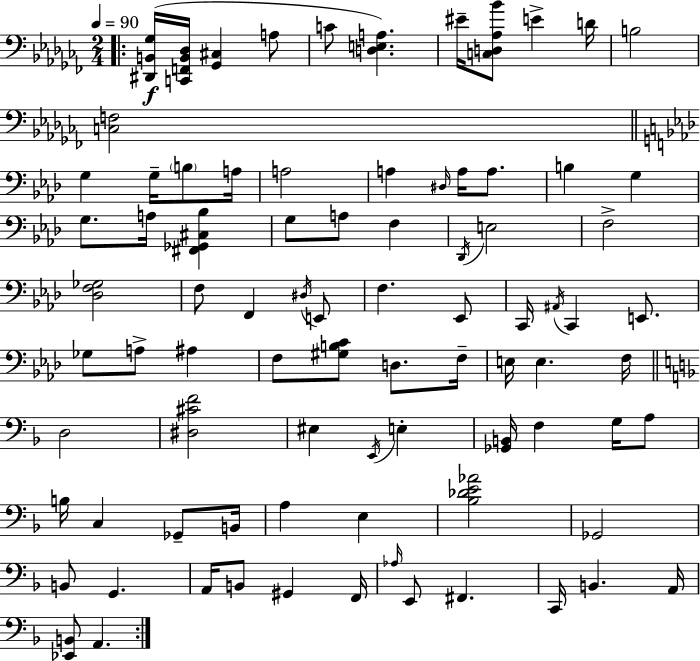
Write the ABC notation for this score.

X:1
T:
M:2/4
L:1/8
Q:1/4=90
K:Abm clef=bass
|: (!f![^D,,=B,,G,]/2 [=C,,=F,,=B,,_D,]/2 [G,,^C,]2 =A, | =C [=D,=E,=A,]3) | !tenuto!^E/2 [=C,=D,A,B] !accent!=E2 =D/2 | =B,4 |
[=C,=F,]4 ||
K:Ab clef=bass
G,2 !tenuto!G,/2 =B, =A,/2 | =A,4 | =A,2 {^D,/2} =A,/2 =A,3/2 | =B,2 G,2 |
G,3/2 =A,/2 [^F,,_G,,^C,B,]2 | G, =A, F,2 | {/D,,/2} =E,4 | !accent!F,4 |
[D,F,_G,]4 | F, F,,2 {/^D,/2} =E,, | F,3 E,, | C,,/2 {/^A,,/2} C,,2 =E,,3/2 |
_G, !accent!=A, ^A,2 | F, [^G,=B,C] =D,3/2 !tenuto!F,/2 | =E,/2 =E,3 F,/2 ||
K:F clef=bass
D,4 | [^D,^CF]4 | ^E,2 {/=E,,/2} .=E,2 | [_G,,=B,,]/2 F,2 =G,/2 A, |
=B,/2 C,2 !tenuto!_G,, =B,,/2 | A,2 E,2 | [B,_DE_A]4 | _G,,4 |
=B,, G,,3 | A,,/2 =B,, ^G,,2 F,,/2 | {_A,/2} E,, ^F,,3 | C,,/2 =B,,3 A,,/2 |
[_E,,=B,,] A,,3 :|